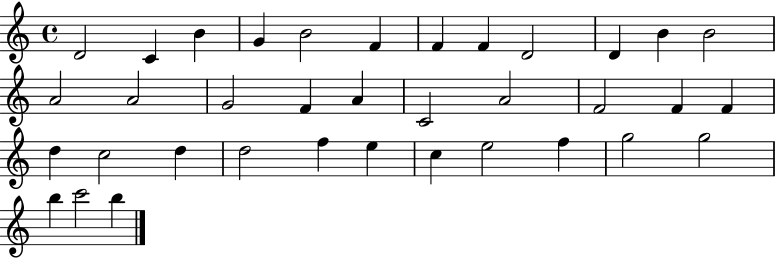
X:1
T:
M:C
L:1/8
K:C
D4 C2 B2 | G2 B4 F2 | F2 F2 D4 | D2 B2 B4 |
A4 A4 | G4 F2 A2 | C4 A4 | F4 F2 F2 |
d2 c4 d2 | d4 f2 e2 | c2 e4 f2 | g4 g4 |
b2 c'4 b2 |]